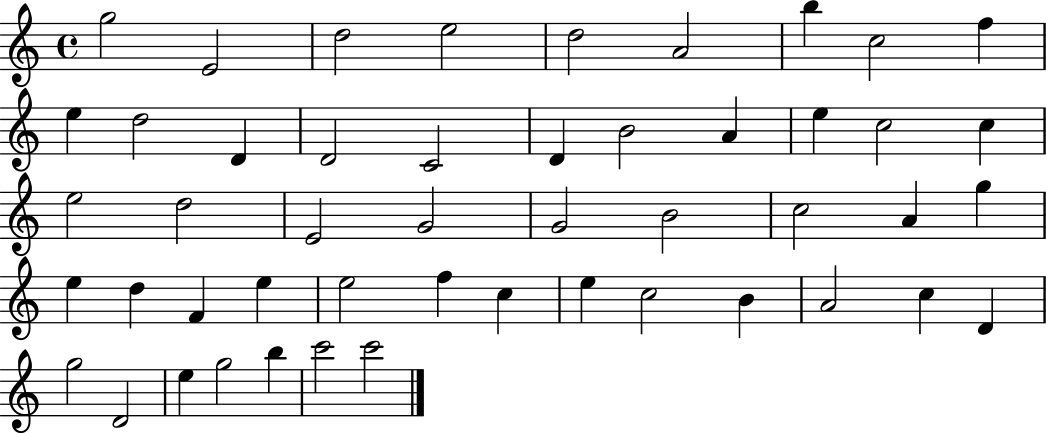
G5/h E4/h D5/h E5/h D5/h A4/h B5/q C5/h F5/q E5/q D5/h D4/q D4/h C4/h D4/q B4/h A4/q E5/q C5/h C5/q E5/h D5/h E4/h G4/h G4/h B4/h C5/h A4/q G5/q E5/q D5/q F4/q E5/q E5/h F5/q C5/q E5/q C5/h B4/q A4/h C5/q D4/q G5/h D4/h E5/q G5/h B5/q C6/h C6/h